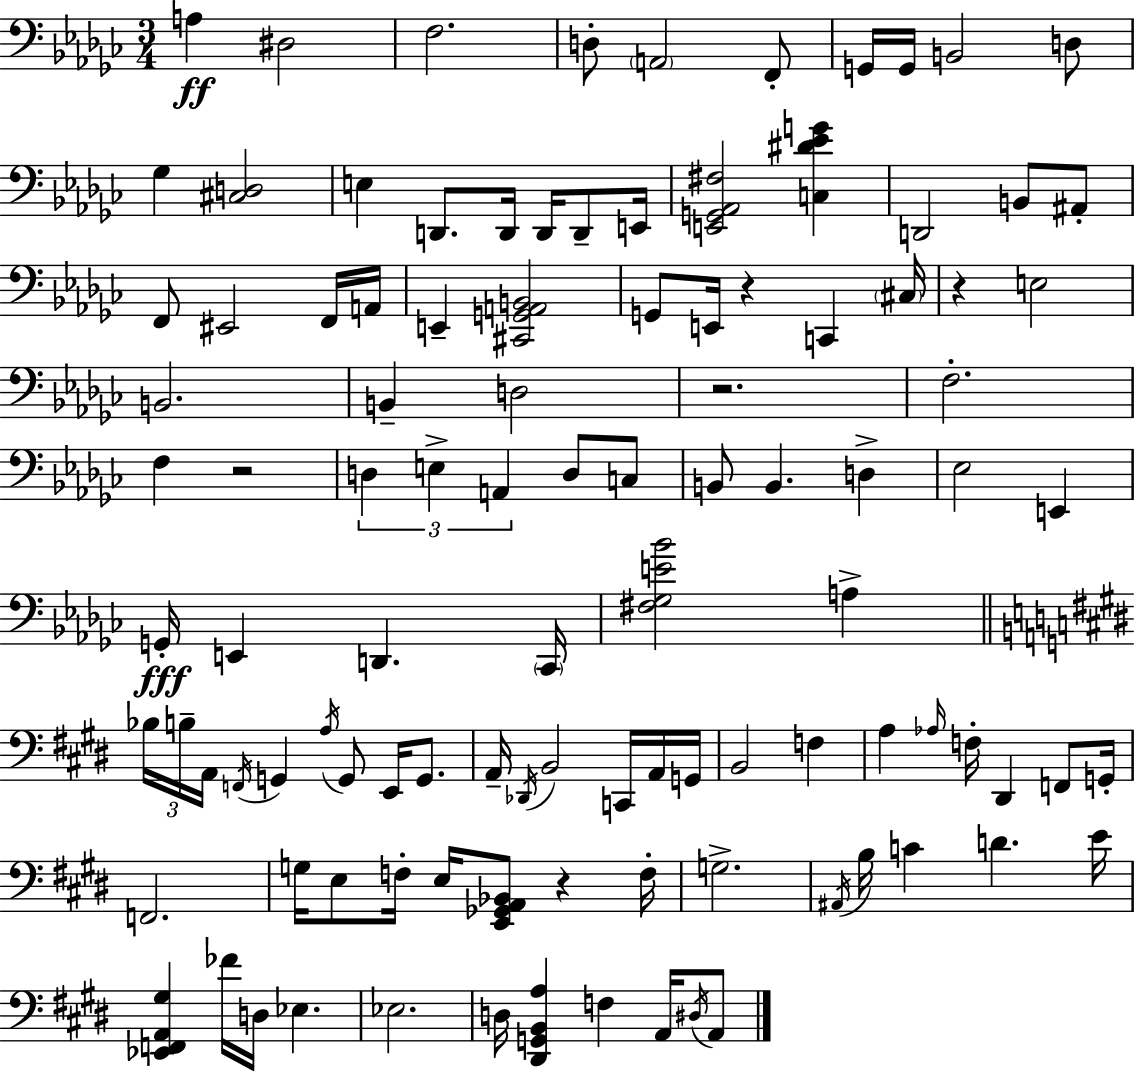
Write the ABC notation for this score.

X:1
T:
M:3/4
L:1/8
K:Ebm clef=bass
!ff!=A,2 ^D,4 | F,6 | .=D, =A,,4 .F,, | =G,,/2 =G,,/2 =B,,4 =D, |
G,2 [^C,=D,]4 | =E,2 =D,,3/2 =D,,/2 =D,,/2 !tenuto!=D,, =E,,/2 | [=E,,=G,,A,,^F,]4 [=C,^D_E=G]2 | =D,,4 =B,, .^A,, |
F,, ^E,,4 F,,/2 =A,,/2 | !tenuto!=E,,2 [^C,,=G,,=A,,=B,,]4 | =G,, =E,,/2 z2 =C,,2 ^C,/2 | z2 =E,4 |
=B,,6 | !tenuto!=B,,2 =D,4 | z6 | .F,6 |
F,2 z4 | (3=D,2 !accent!=E,2 =A,,2 =D, =C, | =B,, =B,,3 !accent!=D,2 | E,4 =E,,2 |
!fff!.=G,,/2 =E,,2 =D,,3 C,,/2 | [^F,G,=EB]4 !accent!=A,2 ||
K:E clef=bass
(3_B,/2 !tenuto!=B,/2 A,,/2 {/=F,,/2} =G,,2 {/A,/2} =G,, E,,/2 =G,,3/2 | !tenuto!A,,/2 {/_D,,/2} B,,4 =C,,/2 A,,/2 =G,,/2 | B,,4 =F,2 | A,2 {_A,/2} .=F,/2 D,,2 =F,, .=G,,/2 |
=F,,6 | =G,/2 E, .=F,/2 E,/2 [E,,_G,,A,,_B,,] z2 .=F,/2 | !accent!=G,6 | {/^A,,/2} B,/2 =C2 =D3 E/2 |
[_E,,=F,,A,,G,]2 _F/2 =D,/2 _E,3 | _E,6 | =D,/2 [^D,,=G,,B,,A,]2 =F,2 A,,/2 {/^D,/2} A,, |]